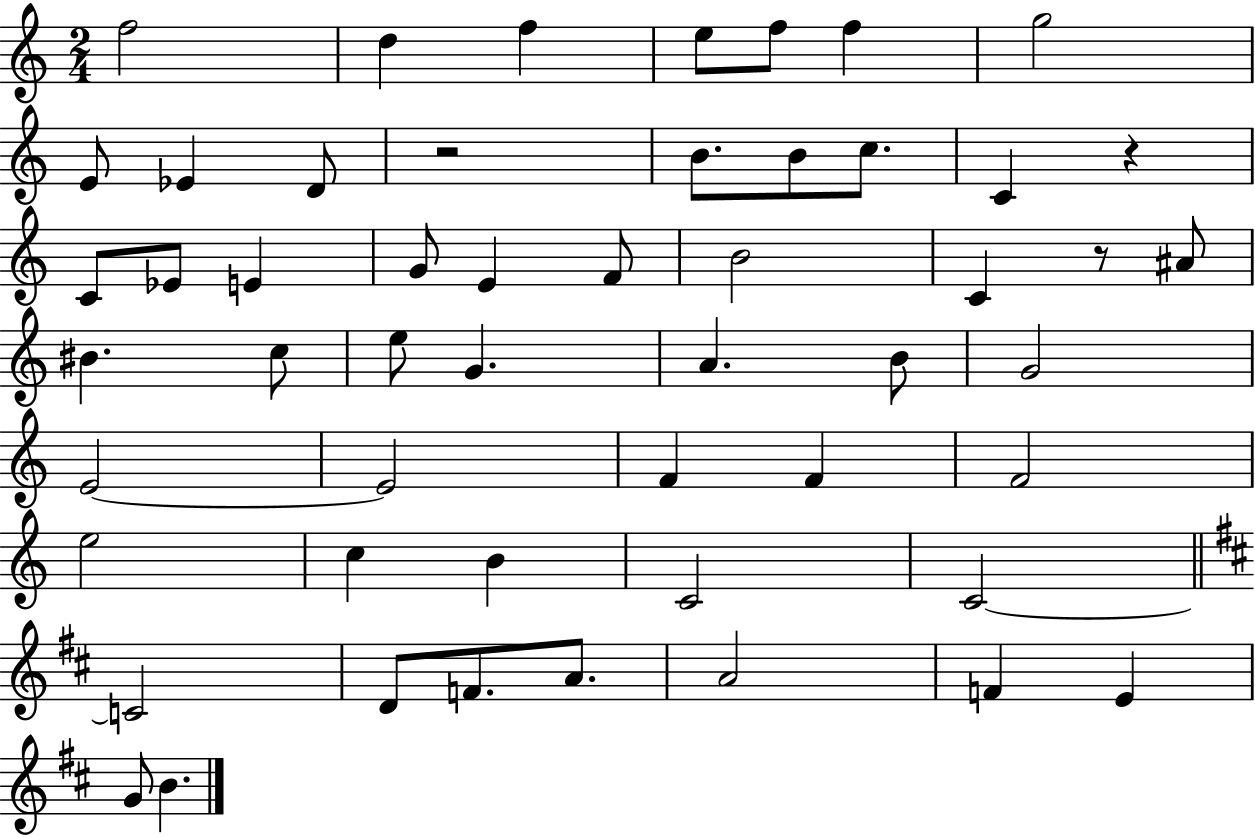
{
  \clef treble
  \numericTimeSignature
  \time 2/4
  \key c \major
  f''2 | d''4 f''4 | e''8 f''8 f''4 | g''2 | \break e'8 ees'4 d'8 | r2 | b'8. b'8 c''8. | c'4 r4 | \break c'8 ees'8 e'4 | g'8 e'4 f'8 | b'2 | c'4 r8 ais'8 | \break bis'4. c''8 | e''8 g'4. | a'4. b'8 | g'2 | \break e'2~ | e'2 | f'4 f'4 | f'2 | \break e''2 | c''4 b'4 | c'2 | c'2~ | \break \bar "||" \break \key b \minor c'2 | d'8 f'8. a'8. | a'2 | f'4 e'4 | \break g'8 b'4. | \bar "|."
}